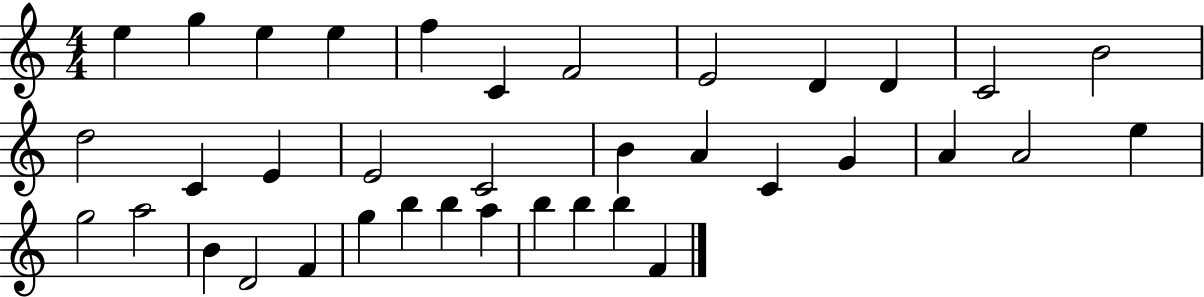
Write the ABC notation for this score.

X:1
T:
M:4/4
L:1/8
K:C
e2 g2 e2 e2 | f2 C2 F4 | E4 D2 D2 | C4 B4 |
d4 C2 E2 | E4 C4 | B2 A2 C2 G2 | A2 A4 e2 |
g4 a4 | B2 D4 F2 | g2 b2 b2 a2 | b2 b2 b2 F2 |]